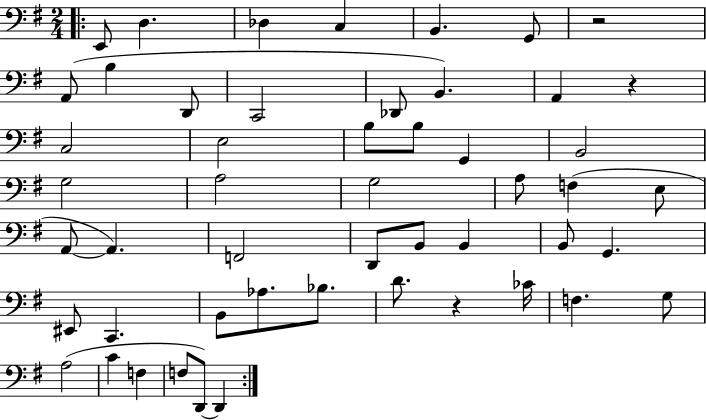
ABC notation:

X:1
T:
M:2/4
L:1/8
K:G clef=bass
|: E,, D,3 | _D,2 C,2 | B,,3 G,, | z4 |
(A,, B,2 D,, | C,,4 | _D,, B,,3) | A,,2 z2 |
C,4 | E,4 | B, B, G,,2 | B,,4 |
G,4 | A,4 | G,4 | A, (=F,2 E, |
A,,- A,,3) | =F,,4 | D,, B,, B,,2 | B,, G,,3 |
^E,, C,,3 | B,, _A,3/2 _B,3/2 | D3/2 z2 _C/2 | =F,3 G, |
(A,4 | C2 =F,2 | =F, D,,-) D,,2 :|